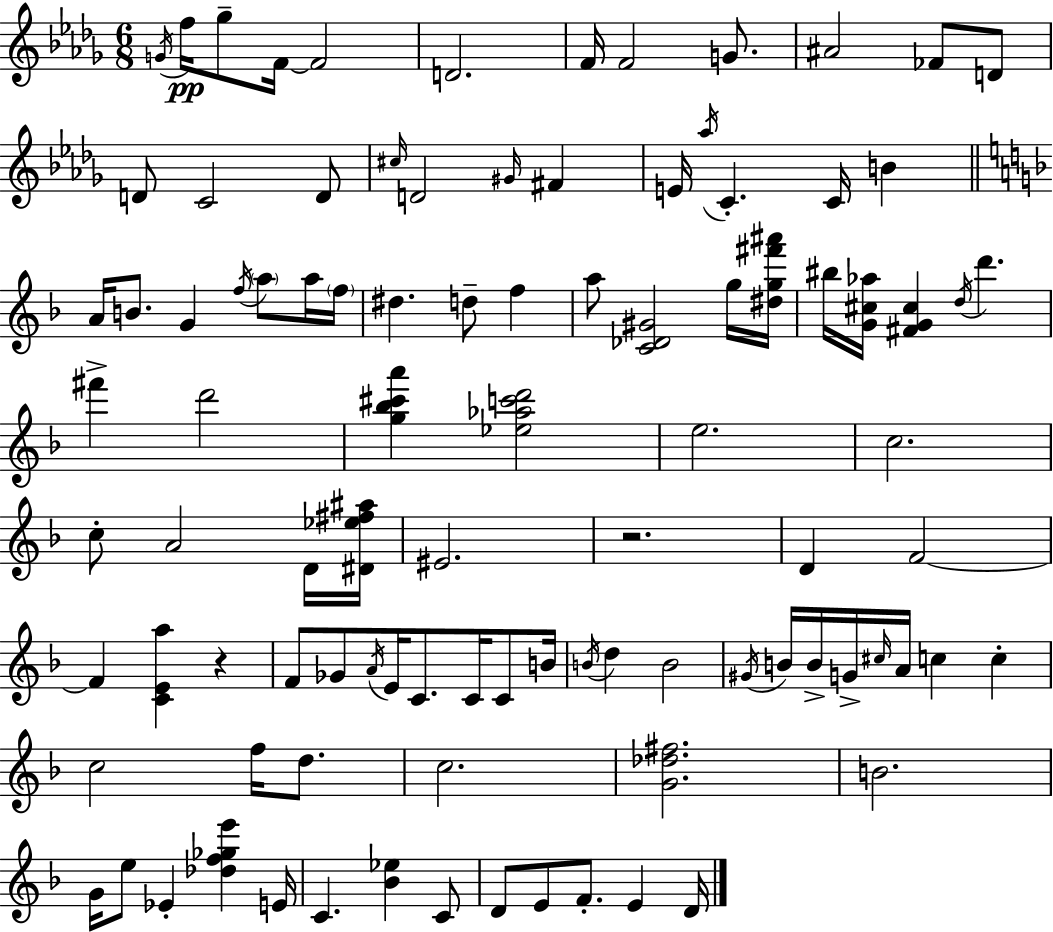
{G4/s} F5/s Gb5/e F4/s F4/h D4/h. F4/s F4/h G4/e. A#4/h Fb4/e D4/e D4/e C4/h D4/e {C#5/s} D4/h {G#4/s} F#4/q E4/s {Ab5/s} C4/q. C4/s B4/q A4/s B4/e. G4/q {F5/s} A5/e A5/s F5/s D#5/q. D5/e F5/q A5/e [C4,Db4,G#4]/h G5/s [D#5,G5,F#6,A#6]/s B#5/s [G4,C#5,Ab5]/s [F#4,G4,C#5]/q {D5/s} D6/q. F#6/q D6/h [G5,Bb5,C#6,A6]/q [Eb5,Ab5,C6,D6]/h E5/h. C5/h. C5/e A4/h D4/s [D#4,Eb5,F#5,A#5]/s E#4/h. R/h. D4/q F4/h F4/q [C4,E4,A5]/q R/q F4/e Gb4/e {A4/s} E4/s C4/e. C4/s C4/e B4/s {B4/s} D5/q B4/h {G#4/s} B4/s B4/s G4/s {C#5/s} A4/s C5/q C5/q C5/h F5/s D5/e. C5/h. [G4,Db5,F#5]/h. B4/h. G4/s E5/e Eb4/q [Db5,F5,Gb5,E6]/q E4/s C4/q. [Bb4,Eb5]/q C4/e D4/e E4/e F4/e. E4/q D4/s